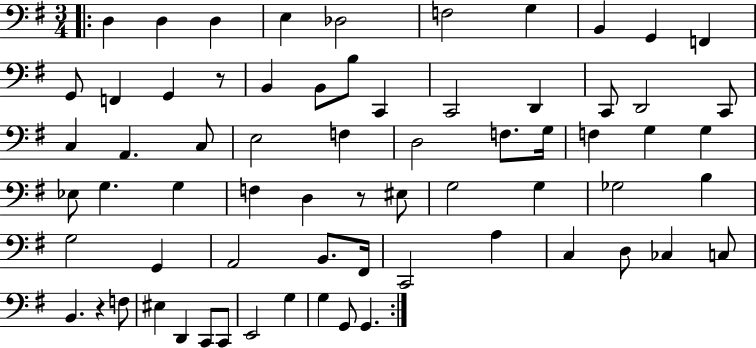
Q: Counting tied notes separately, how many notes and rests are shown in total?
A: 68